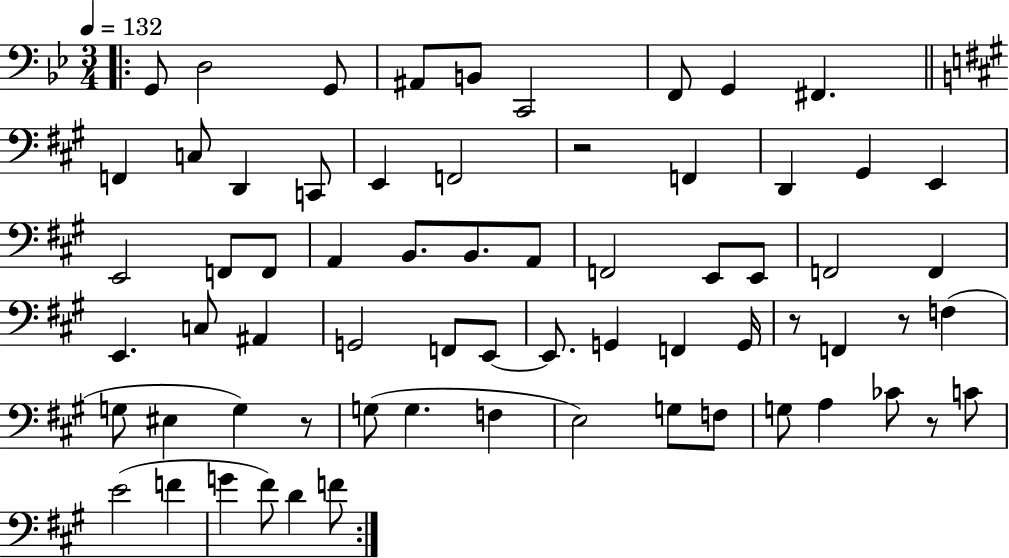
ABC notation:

X:1
T:
M:3/4
L:1/8
Q:1/4=132
K:Bb clef=bass
|: G,, D,4 G,, | ^A,, =B,, C,,4 | F,, G,,2 ^F,,3 ||
K:A clef=bass
=F,,2 =C, D,,2 =C,, | E,,2 =F,,4 | z4 =F,,2 | D,,2 G,,2 E,,2 |
E,,4 =F,, =F,, | A,,2 B,,3/2 B,,3/2 A,, | =F,,4 E,, E,, | =F,,4 =F,,2 |
E,,3 =C, ^A,,2 | =G,,4 =F,, E,,- | E,,3/2 =G,,2 =F,,2 =G,,/2 | z =F,,2 z (=F,2 |
=G, ^E,2 =G,2) z | (=G, =G,3 =F,2 | E,4) =G, =F, | =G, A,2 _C z =C |
(E4 =F2 | =G2 F) D2 =F :|